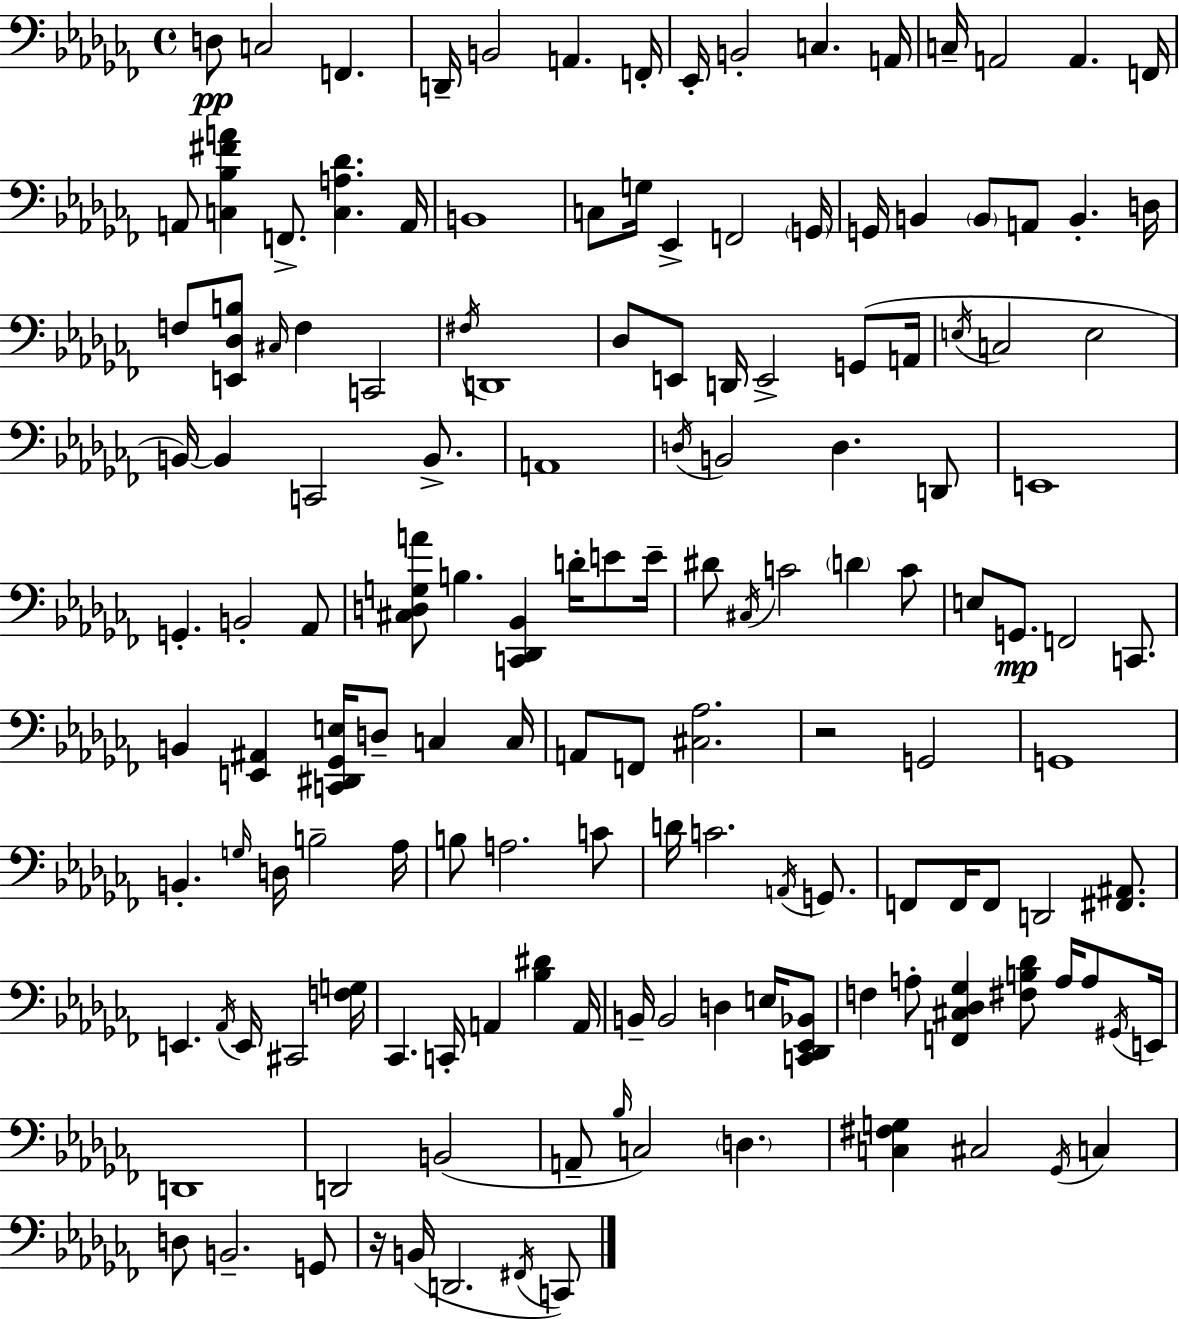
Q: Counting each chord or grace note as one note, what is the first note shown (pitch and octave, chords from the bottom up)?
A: D3